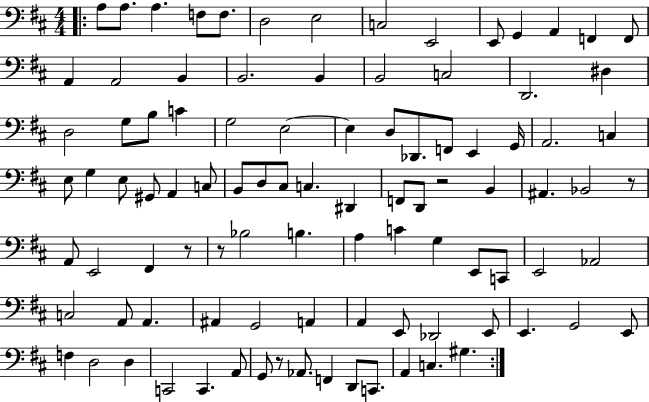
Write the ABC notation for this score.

X:1
T:
M:4/4
L:1/8
K:D clef=bass
|: A, A,3/2 A,3 =F, =F,3/2 | D,4 E,4 | =C,4 E,,4 | E,, G,,2 A,,2 =F,,2 =F,, |
A,,2 A,,4 B,,2 | B,,6 B,,2 | B,,4 =C,4 | D,,6 ^D,2 |
D,4 G, B, =C2 | G,4 E,4- | E,2 D, _D,,3/2 =F,, E,,2 G,,/2 | A,,6 =C,2 |
E, G,2 E, ^G,, A,,2 =C, | B,, D, C, =C,3 ^D,,2 | =F,, D,, z4 B,,2 | ^A,,3 _B,,4 z |
A,, E,,4 F,,2 z | z _B,4 =B,3 | A,2 =C2 G,2 E,, =C,, | E,,4 _A,,4 |
=C,4 A,, A,,3 | ^A,,2 G,,4 =A,,2 | A,,2 E,, _D,,4 E,, | E,,3 G,,4 E,, |
=F,2 D,4 D,2 | =C,,4 =C,,3 A,, | G,, z _A,,3/2 =F,,2 D,, =C,,3/2 | A,,2 =C,3 ^G,3 :|